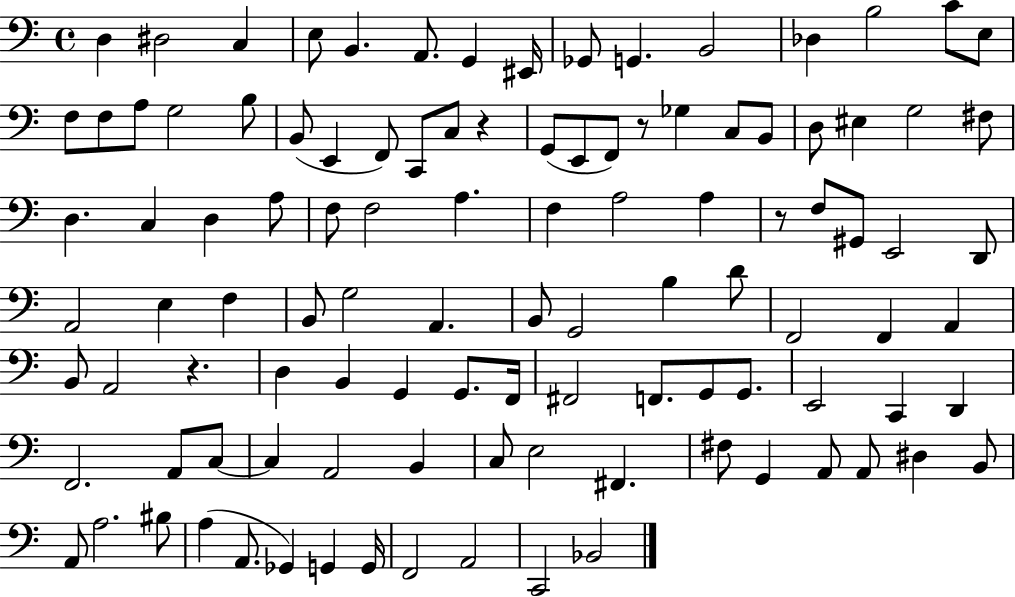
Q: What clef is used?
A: bass